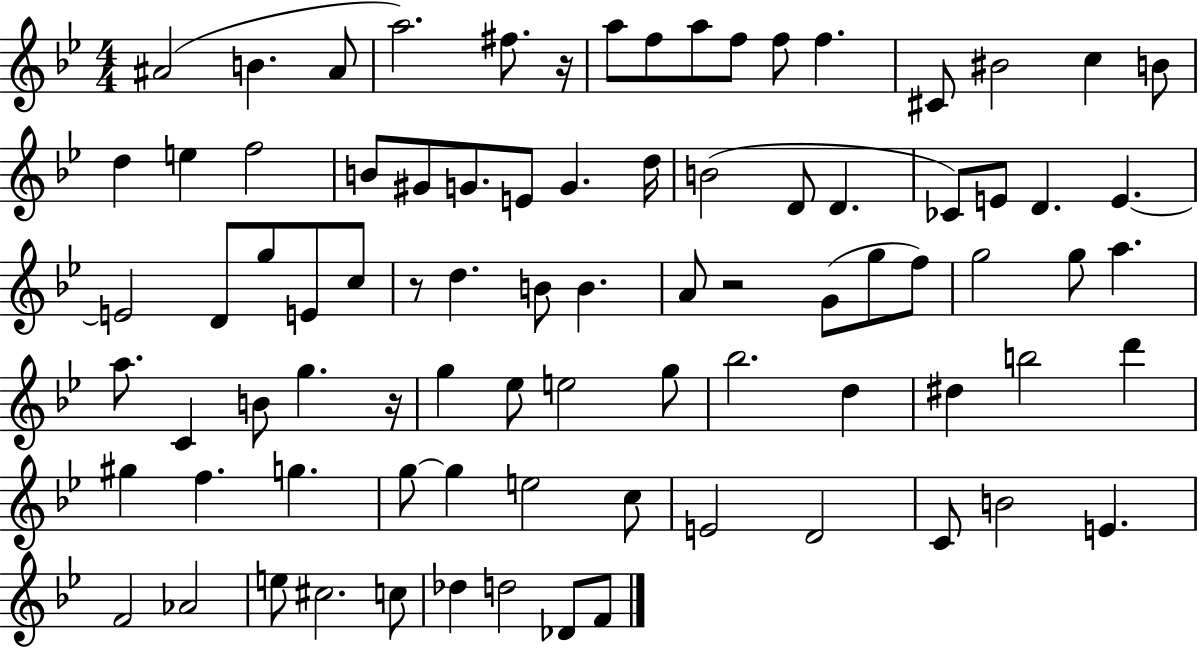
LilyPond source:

{
  \clef treble
  \numericTimeSignature
  \time 4/4
  \key bes \major
  ais'2( b'4. ais'8 | a''2.) fis''8. r16 | a''8 f''8 a''8 f''8 f''8 f''4. | cis'8 bis'2 c''4 b'8 | \break d''4 e''4 f''2 | b'8 gis'8 g'8. e'8 g'4. d''16 | b'2( d'8 d'4. | ces'8) e'8 d'4. e'4.~ | \break e'2 d'8 g''8 e'8 c''8 | r8 d''4. b'8 b'4. | a'8 r2 g'8( g''8 f''8) | g''2 g''8 a''4. | \break a''8. c'4 b'8 g''4. r16 | g''4 ees''8 e''2 g''8 | bes''2. d''4 | dis''4 b''2 d'''4 | \break gis''4 f''4. g''4. | g''8~ g''4 e''2 c''8 | e'2 d'2 | c'8 b'2 e'4. | \break f'2 aes'2 | e''8 cis''2. c''8 | des''4 d''2 des'8 f'8 | \bar "|."
}